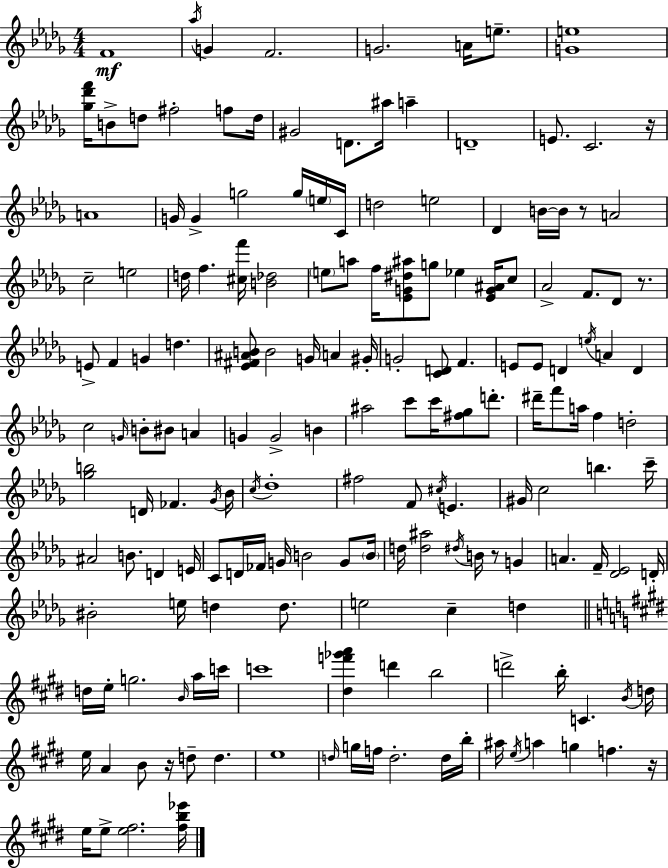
F4/w {Ab5/s} G4/q F4/h. G4/h. A4/s E5/e. [G4,E5]/w [Gb5,Db6,F6]/s B4/e D5/e F#5/h F5/e D5/s G#4/h D4/e. A#5/s A5/q D4/w E4/e. C4/h. R/s A4/w G4/s G4/q G5/h G5/s E5/s C4/s D5/h E5/h Db4/q B4/s B4/s R/e A4/h C5/h E5/h D5/s F5/q. [C#5,F6]/s [B4,Db5]/h E5/e A5/e F5/s [Eb4,G4,D#5,A#5]/e G5/e Eb5/q [Eb4,G4,A#4]/s C5/e Ab4/h F4/e. Db4/e R/e. E4/e F4/q G4/q D5/q. [Eb4,F#4,A#4,B4]/e B4/h G4/s A4/q G#4/s G4/h [C4,D4]/e F4/q. E4/e E4/e D4/q {E5/s} A4/q D4/q C5/h {G4/s} B4/e B#4/e A4/q G4/q G4/h B4/q A#5/h C6/e C6/s [F#5,Gb5]/e D6/e. D#6/s F6/e A5/s F5/q D5/h [Gb5,B5]/h D4/s Fb4/q. {Gb4/s} Bb4/s {C5/s} Db5/w F#5/h F4/e {C#5/s} E4/q. G#4/s C5/h B5/q. C6/s A#4/h B4/e. D4/q E4/s C4/e D4/s Fb4/s G4/s B4/h G4/e B4/s D5/s [D5,A#5]/h {D#5/s} B4/s R/e G4/q A4/q. F4/s [Db4,Eb4]/h D4/s B#4/h E5/s D5/q D5/e. E5/h C5/q D5/q D5/s E5/s G5/h. {B4/s} A5/s C6/s C6/w [D#5,F6,Gb6,A6]/q D6/q B5/h D6/h B5/s C4/q. {B4/s} D5/s E5/s A4/q B4/e R/s D5/e D5/q. E5/w {D5/s} G5/s F5/s D5/h. D5/s B5/s A#5/s {E5/s} A5/q G5/q F5/q. R/s E5/s E5/e [E5,F#5]/h. [F#5,B5,Eb6]/s